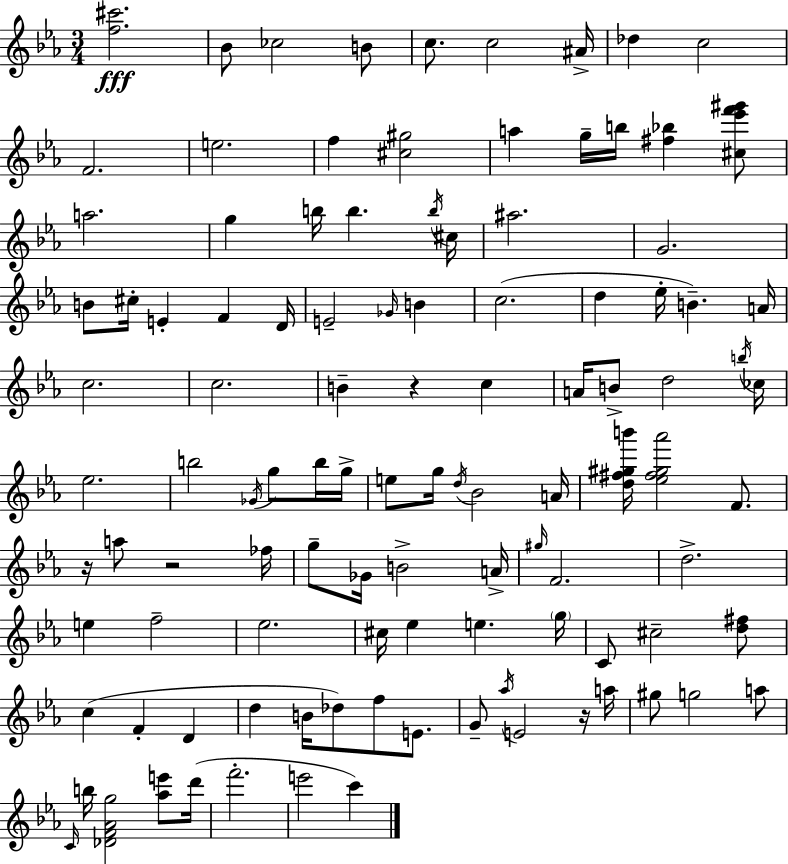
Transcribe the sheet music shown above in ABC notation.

X:1
T:
M:3/4
L:1/8
K:Eb
!fff![f^c']6 | B _c4 =B | c3/2 c4 !accent!^A/2 | _d2 c4 |
F6 | =e6 | f2 [^c^g]4 | =a2 !tenuto!g/2 =b/2 [^f_b]2 [^ce'=f'^g'] |
=a6 | g2 =b/2 =b3 {/=b/2} ^c/2 | ^a6 | G6 |
=B .^c/2 .=E2 F2 D/2 | !tenuto!=E4 {_G/2} =B2 | (c6 | d2 .e/2 !tenuto!=B3) =A/2 |
c6 | c6 | !tenuto!=B2 z2 c2 | =A/2 !accent!=B d4 {/=b/2} _c/2 |
e6 | =b4 {/_G/2} =g =b/2 !accent!=g/2 | =e g/2 {/d/2} B4 =A/2 | [d^f^g=b']/2 [e^f^ga']4 =F3/2 |
z/2 =a z4 _f/2 | !tenuto!g _G/2 !accent!=B4 !accent!=A/2 | {^g/2} F6 | !accent!d6 |
=e2 !tenuto!f4 | e6 | ^c/2 e2 =e3 g/2 | C !tenuto!^c4 [d^f] |
(c2 .F2 D2 | d2 =B/2 _d) f =E3/2 | !tenuto!G {/a/2} =E4 z/2 =a/2 | ^g =g4 =a |
{C/2} =b/2 [_DFAg]4 [a=e'] (=d'/2 | .f'6 | =e'4 c'2) |]